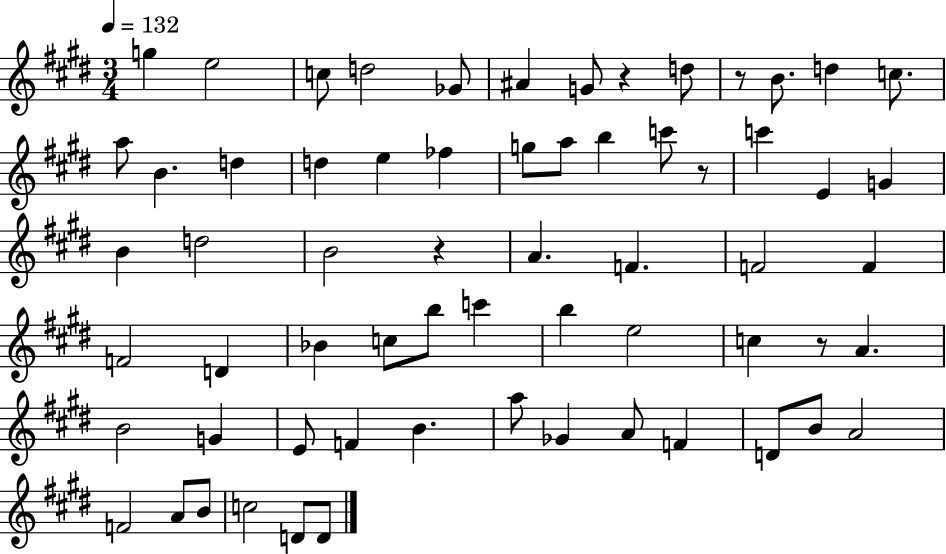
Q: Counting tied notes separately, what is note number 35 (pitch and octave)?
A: C5